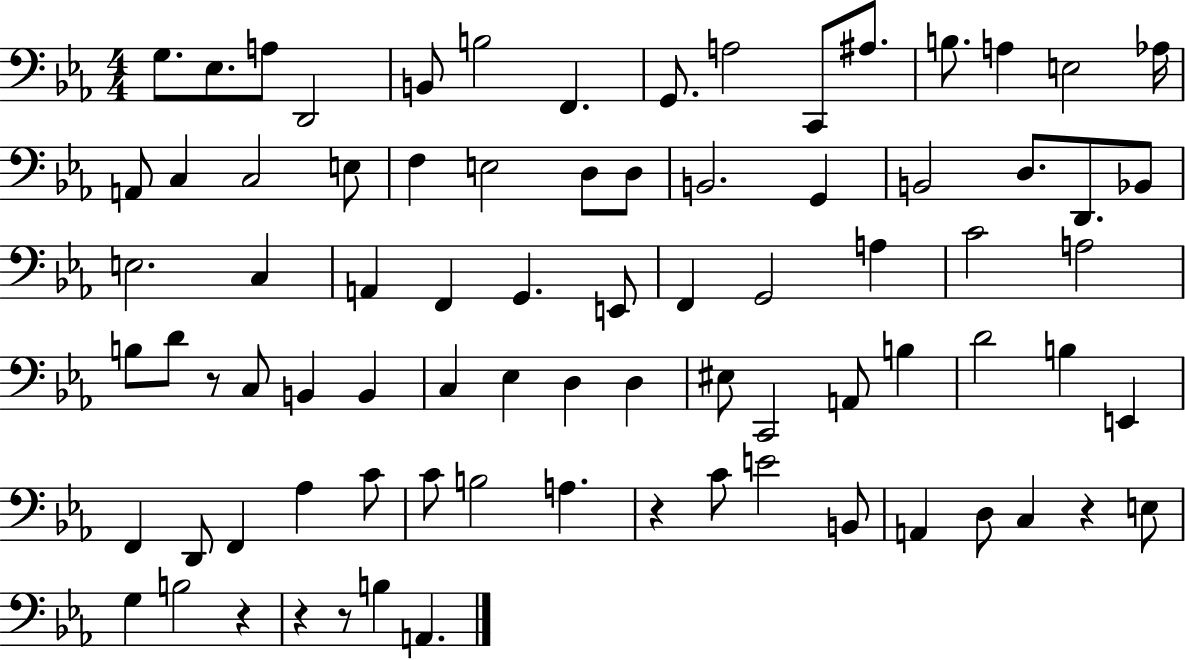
G3/e. Eb3/e. A3/e D2/h B2/e B3/h F2/q. G2/e. A3/h C2/e A#3/e. B3/e. A3/q E3/h Ab3/s A2/e C3/q C3/h E3/e F3/q E3/h D3/e D3/e B2/h. G2/q B2/h D3/e. D2/e. Bb2/e E3/h. C3/q A2/q F2/q G2/q. E2/e F2/q G2/h A3/q C4/h A3/h B3/e D4/e R/e C3/e B2/q B2/q C3/q Eb3/q D3/q D3/q E#3/e C2/h A2/e B3/q D4/h B3/q E2/q F2/q D2/e F2/q Ab3/q C4/e C4/e B3/h A3/q. R/q C4/e E4/h B2/e A2/q D3/e C3/q R/q E3/e G3/q B3/h R/q R/q R/e B3/q A2/q.